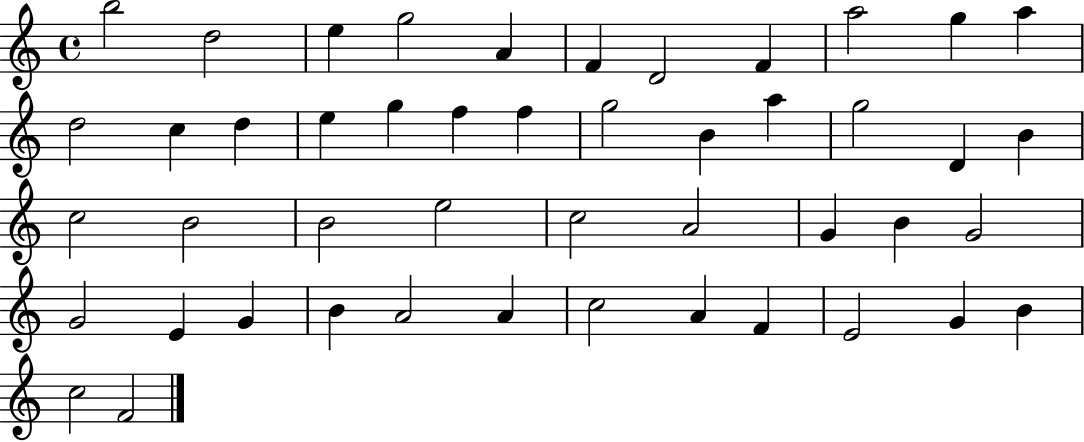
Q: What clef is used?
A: treble